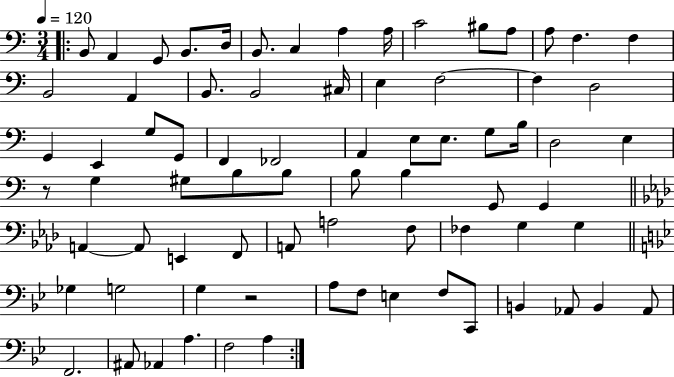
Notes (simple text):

B2/e A2/q G2/e B2/e. D3/s B2/e. C3/q A3/q A3/s C4/h B#3/e A3/e A3/e F3/q. F3/q B2/h A2/q B2/e. B2/h C#3/s E3/q F3/h F3/q D3/h G2/q E2/q G3/e G2/e F2/q Fb2/h A2/q E3/e E3/e. G3/e B3/s D3/h E3/q R/e G3/q G#3/e B3/e B3/e B3/e B3/q G2/e G2/q A2/q A2/e E2/q F2/e A2/e A3/h F3/e Fb3/q G3/q G3/q Gb3/q G3/h G3/q R/h A3/e F3/e E3/q F3/e C2/e B2/q Ab2/e B2/q Ab2/e F2/h. A#2/e Ab2/q A3/q. F3/h A3/q